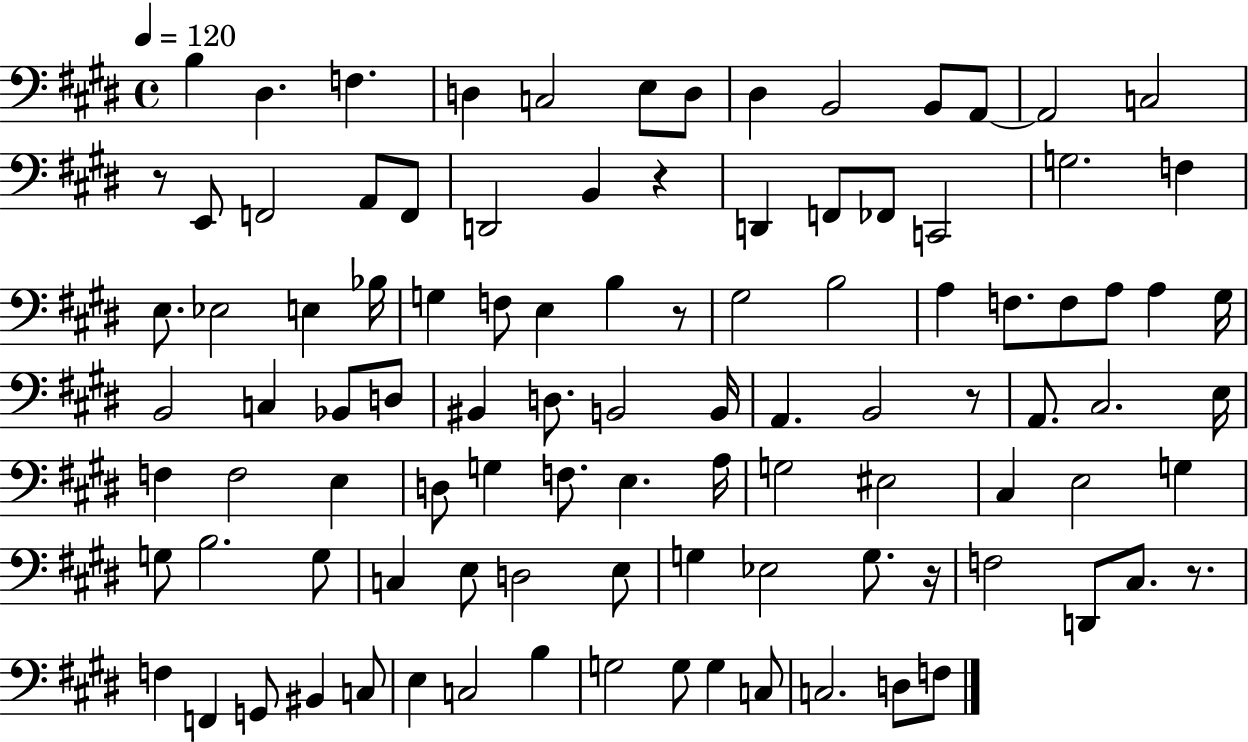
X:1
T:
M:C
L:1/8
Q:1/4=120
K:E clef=bass
B,2 D,3 =F,3 | =D,2 =C,4 E, =D, | D,2 B,,4 B,, A,,- | A,,4 =C,4 |
z E,, =F,,4 A,, =F,, | =D,,4 B,,2 z2 | =D,,2 =F,, _F,, =C,,4 | =G,6 =F,2 |
E,3/2 _E,4 =E,2 _B,/2 | =G,2 =F, E,2 B,2 z | G,4 B,4 | A,2 =F,3/2 =F, A, A,2 G,/2 |
B,,4 =C,2 _B,, =D, | ^B,,2 =D,3/2 =B,,4 =B,,/2 | A,,3 B,,4 z | A,,3/2 C,6 E,/2 |
=F,2 =F,4 E,2 | =D, =G,2 =F,3/2 E,3 A,/2 | =G,4 ^E,4 | C,2 E,4 =G,2 |
=G, B,6 =G, | =C,2 E, =D,4 E, | =G,2 _E,4 =G,3/2 z/2 | =F,4 =D,, C,3/2 z3/2 |
=F,2 =F,,2 =G,, ^B,,2 =C, | E,2 =C,4 B,2 | =G,4 =G, =G,2 =C, | =C,6 =D, =F, |]